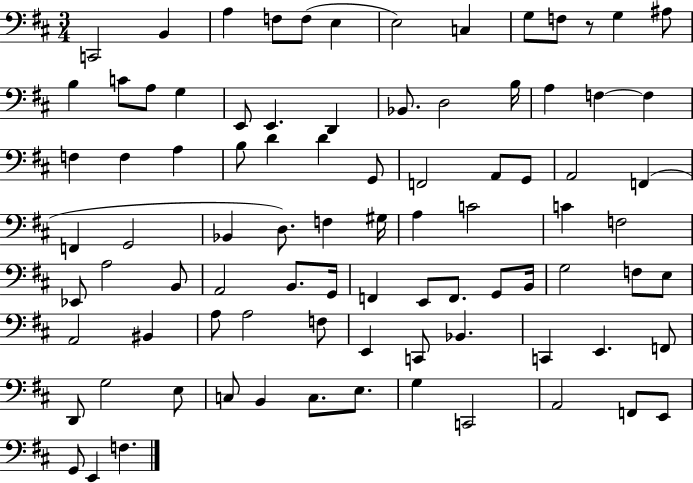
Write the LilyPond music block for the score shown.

{
  \clef bass
  \numericTimeSignature
  \time 3/4
  \key d \major
  c,2 b,4 | a4 f8 f8( e4 | e2) c4 | g8 f8 r8 g4 ais8 | \break b4 c'8 a8 g4 | e,8 e,4. d,4 | bes,8. d2 b16 | a4 f4~ f4 | \break f4 f4 a4 | b8 d'4 d'4 g,8 | f,2 a,8 g,8 | a,2 f,4( | \break f,4 g,2 | bes,4 d8.) f4 gis16 | a4 c'2 | c'4 f2 | \break ees,8 a2 b,8 | a,2 b,8. g,16 | f,4 e,8 f,8. g,8 b,16 | g2 f8 e8 | \break a,2 bis,4 | a8 a2 f8 | e,4 c,8 bes,4. | c,4 e,4. f,8 | \break d,8 g2 e8 | c8 b,4 c8. e8. | g4 c,2 | a,2 f,8 e,8 | \break g,8 e,4 f4. | \bar "|."
}